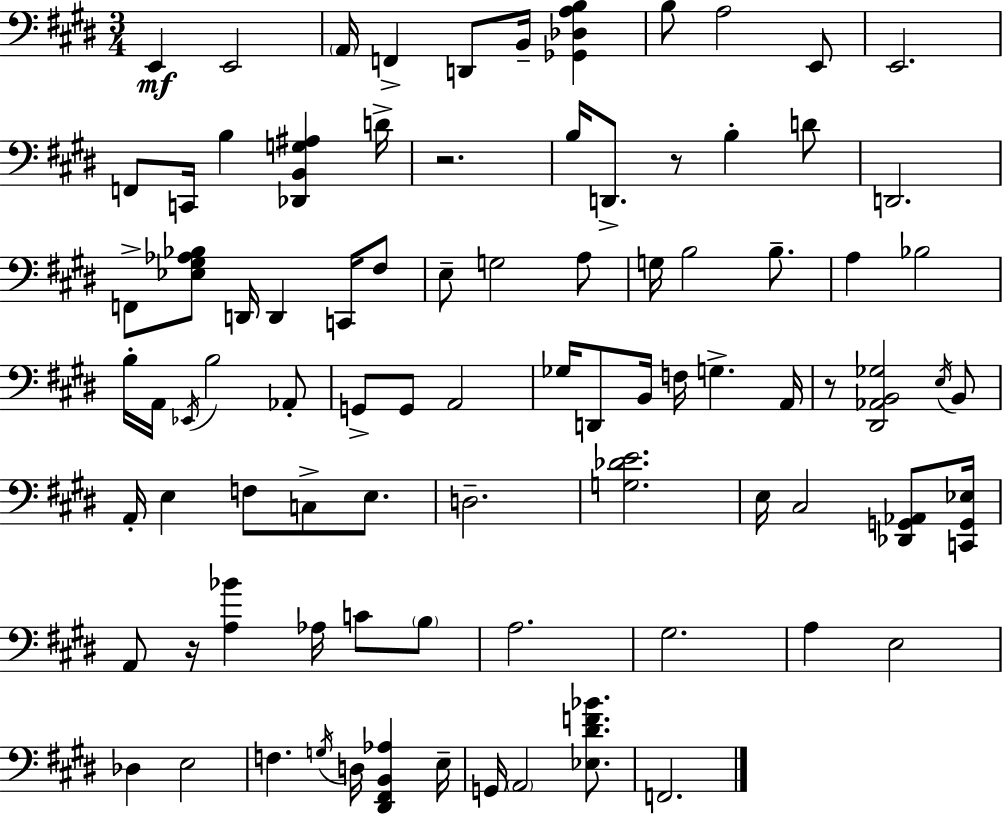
E2/q E2/h A2/s F2/q D2/e B2/s [Gb2,Db3,A3,B3]/q B3/e A3/h E2/e E2/h. F2/e C2/s B3/q [Db2,B2,G3,A#3]/q D4/s R/h. B3/s D2/e. R/e B3/q D4/e D2/h. F2/e [Eb3,G#3,Ab3,Bb3]/e D2/s D2/q C2/s F#3/e E3/e G3/h A3/e G3/s B3/h B3/e. A3/q Bb3/h B3/s A2/s {Eb2/s} B3/h Ab2/e G2/e G2/e A2/h Gb3/s D2/e B2/s F3/s G3/q. A2/s R/e [D#2,Ab2,B2,Gb3]/h {E3/s} B2/e A2/s E3/q F3/e C3/e E3/e. D3/h. [G3,Db4,E4]/h. E3/s C#3/h [Db2,G2,Ab2]/e [C2,G2,Eb3]/s A2/e R/s [A3,Bb4]/q Ab3/s C4/e B3/e A3/h. G#3/h. A3/q E3/h Db3/q E3/h F3/q. {G3/s} D3/s [D#2,F#2,B2,Ab3]/q E3/s G2/s A2/h [Eb3,D#4,F4,Bb4]/e. F2/h.